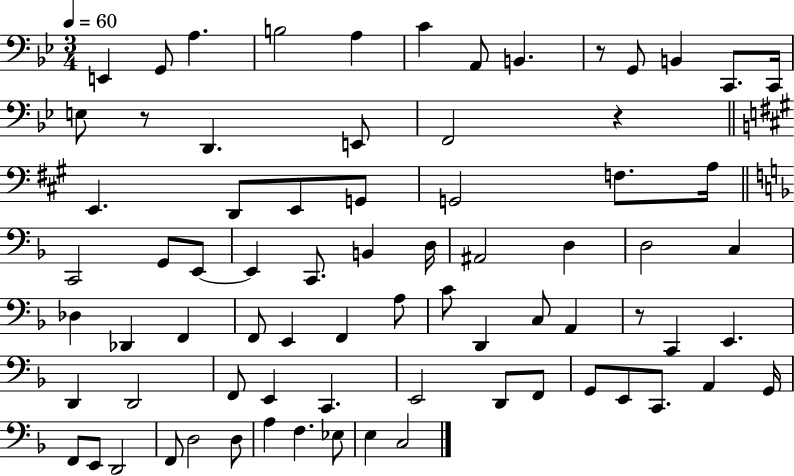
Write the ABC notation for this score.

X:1
T:
M:3/4
L:1/8
Q:1/4=60
K:Bb clef=bass
=E,,2 G,, A,3 | =B,4 A,2 | C2 A,, =B,,3 | z G,, =B,,2 C,,3/2 C,,/2 |
=E, z D,,3 =E,, | F,,4 z2 ||
K:A clef=bass
E,,3 D,, E,, =G,, | =G,,4 =F,3/2 A,/2 ||
K:F clef=bass
C,,4 G,, E,,- | E,,2 C,,3/2 =B,,2 D,/2 | ^A,,4 D,2 | D,4 C,2 |
_D,2 _D,,2 F,,2 | F,, E,,2 F,,2 A, | C D,,2 C, A,,2 | z C,,2 E,,3 |
D,,2 D,,4 | F,, E,,2 C,,3 | E,,4 D,, F,, | G,, E,, C,,3/2 A,,2 G,,/2 |
F,, E,, D,,4 | F,, D,4 D, | A,2 F,3 _E, | E,2 C,4 |]